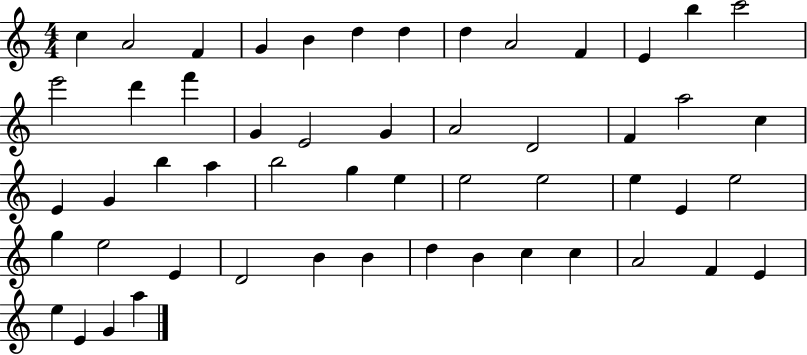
{
  \clef treble
  \numericTimeSignature
  \time 4/4
  \key c \major
  c''4 a'2 f'4 | g'4 b'4 d''4 d''4 | d''4 a'2 f'4 | e'4 b''4 c'''2 | \break e'''2 d'''4 f'''4 | g'4 e'2 g'4 | a'2 d'2 | f'4 a''2 c''4 | \break e'4 g'4 b''4 a''4 | b''2 g''4 e''4 | e''2 e''2 | e''4 e'4 e''2 | \break g''4 e''2 e'4 | d'2 b'4 b'4 | d''4 b'4 c''4 c''4 | a'2 f'4 e'4 | \break e''4 e'4 g'4 a''4 | \bar "|."
}